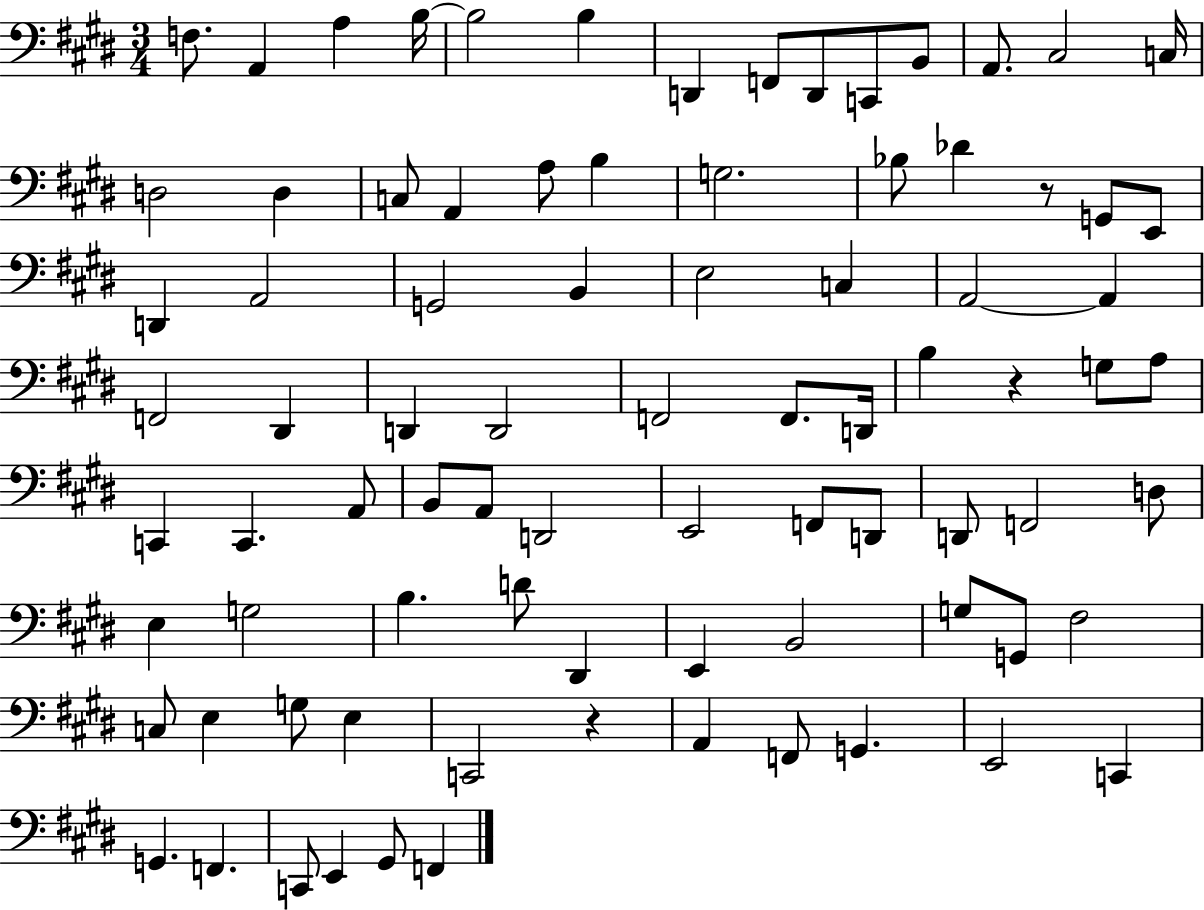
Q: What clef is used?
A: bass